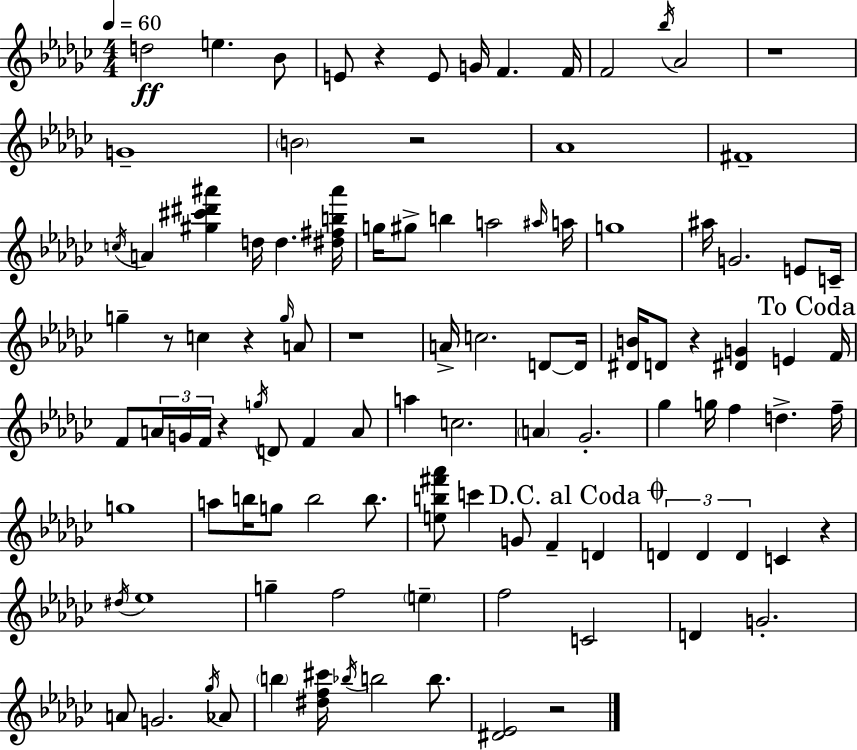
D5/h E5/q. Bb4/e E4/e R/q E4/e G4/s F4/q. F4/s F4/h {Bb5/s} Ab4/h R/w G4/w B4/h R/h Ab4/w F#4/w {C5/s} A4/q [G#5,C#6,D#6,A#6]/q D5/s D5/q. [D#5,F#5,B5,A#6]/s G5/s G#5/e B5/q A5/h {A#5/s} A5/s G5/w A#5/s G4/h. E4/e C4/s G5/q R/e C5/q R/q {G5/s} A4/e R/w A4/s C5/h. D4/e D4/s [D#4,B4]/s D4/e R/q [D#4,G4]/q E4/q F4/s F4/e 3(A4/s G4/s F4/s) R/q {G5/s} D4/e F4/q A4/e A5/q C5/h. A4/q Gb4/h. Gb5/q G5/s F5/q D5/q. F5/s G5/w A5/e B5/s G5/e B5/h B5/e. [E5,B5,F#6,Ab6]/e C6/q G4/e F4/q D4/q 3(D4/q D4/q D4/q) C4/q R/q {D#5/s} Eb5/w G5/q F5/h E5/q F5/h C4/h D4/q G4/h. A4/e G4/h. {Gb5/s} Ab4/e B5/q [D#5,F5,C#6]/s {Bb5/s} B5/h B5/e. [D#4,Eb4]/h R/h